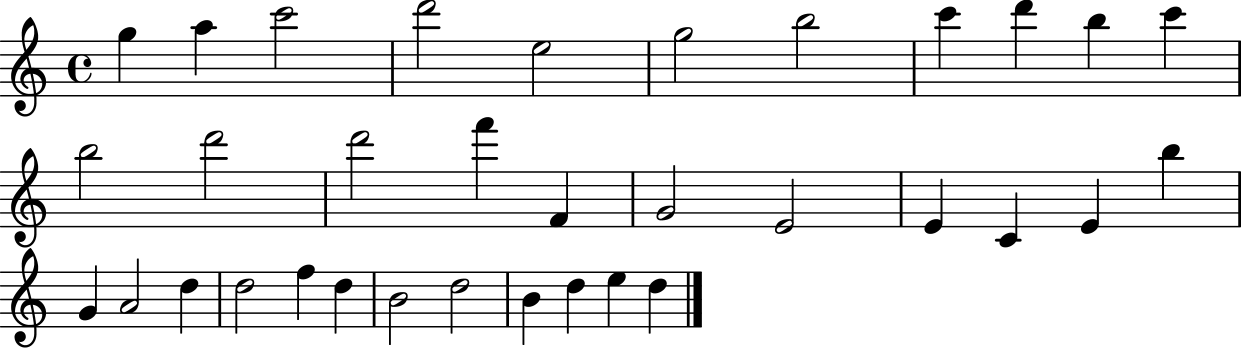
{
  \clef treble
  \time 4/4
  \defaultTimeSignature
  \key c \major
  g''4 a''4 c'''2 | d'''2 e''2 | g''2 b''2 | c'''4 d'''4 b''4 c'''4 | \break b''2 d'''2 | d'''2 f'''4 f'4 | g'2 e'2 | e'4 c'4 e'4 b''4 | \break g'4 a'2 d''4 | d''2 f''4 d''4 | b'2 d''2 | b'4 d''4 e''4 d''4 | \break \bar "|."
}